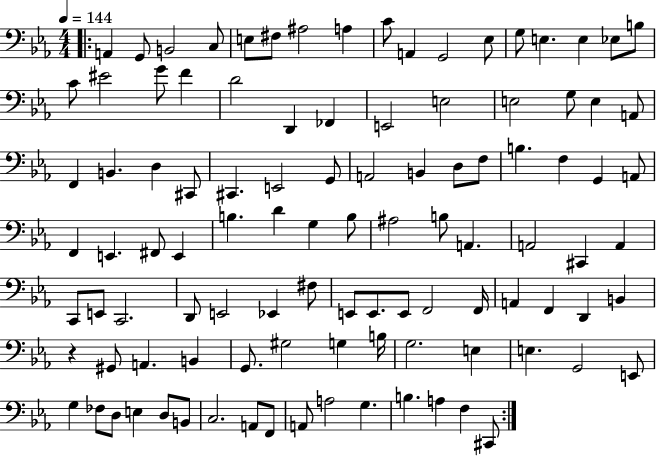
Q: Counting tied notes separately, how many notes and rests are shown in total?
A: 104